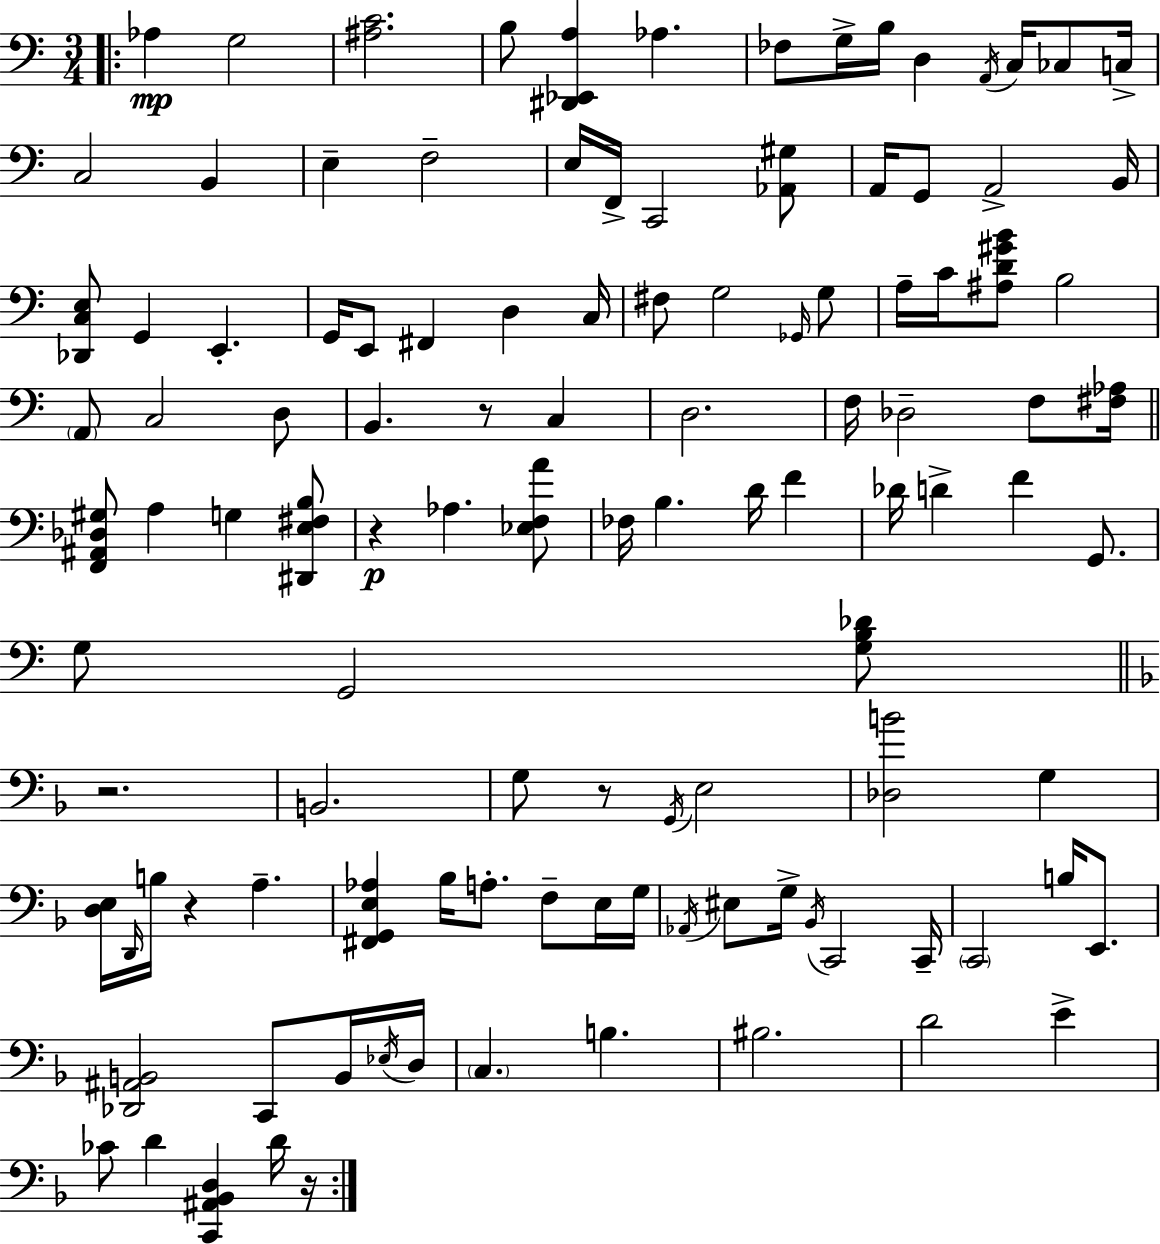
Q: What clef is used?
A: bass